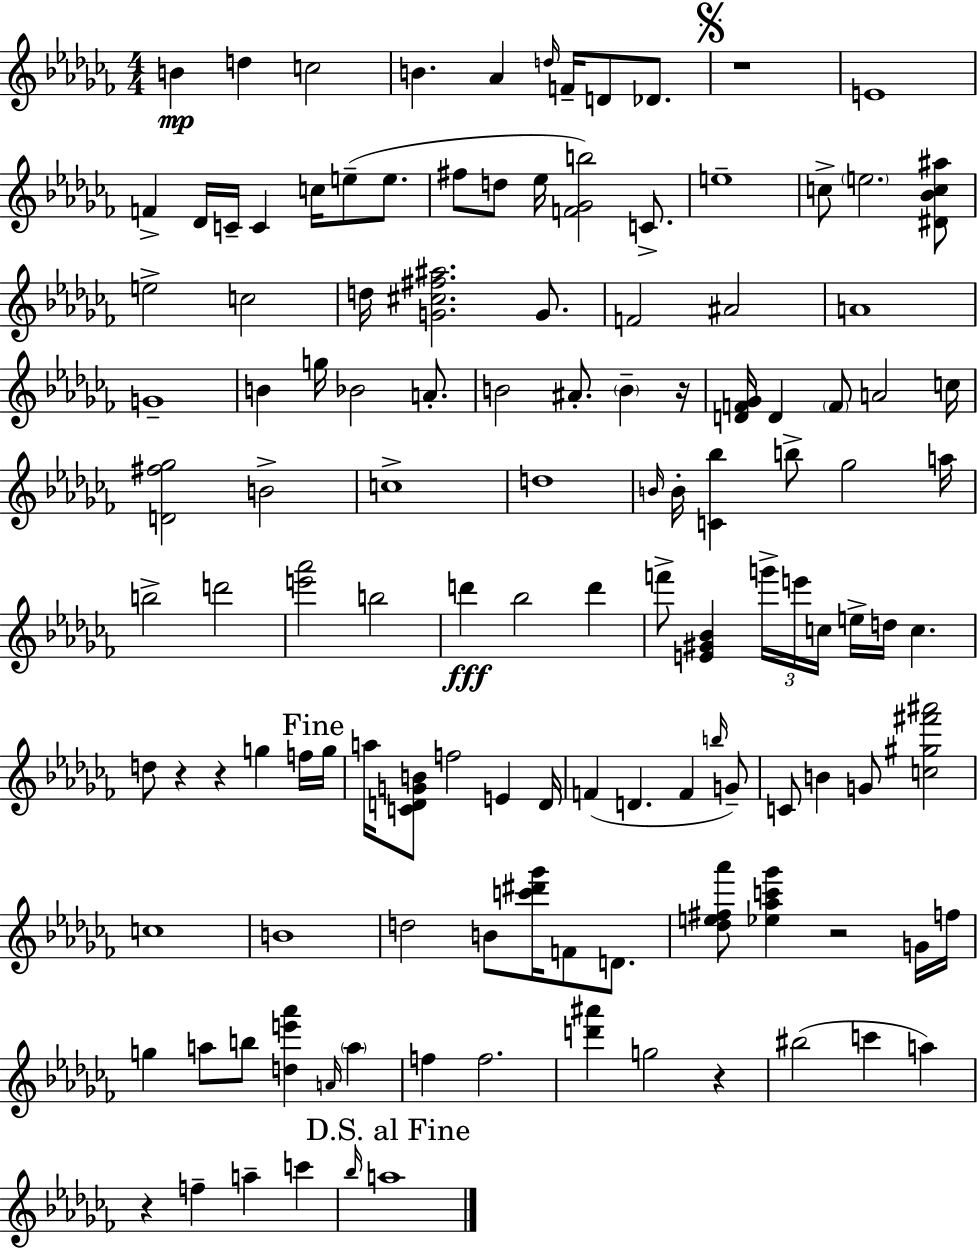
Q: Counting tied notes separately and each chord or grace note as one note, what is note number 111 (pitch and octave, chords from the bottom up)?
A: G5